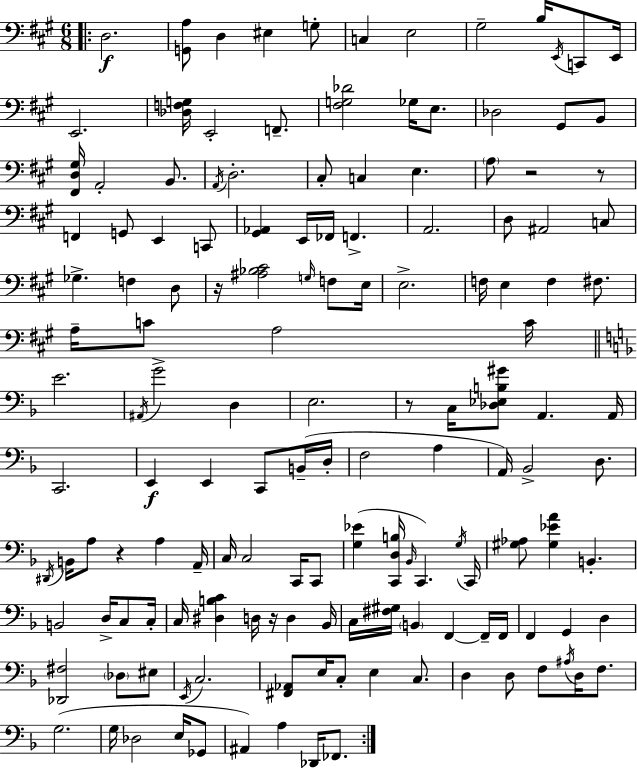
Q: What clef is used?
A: bass